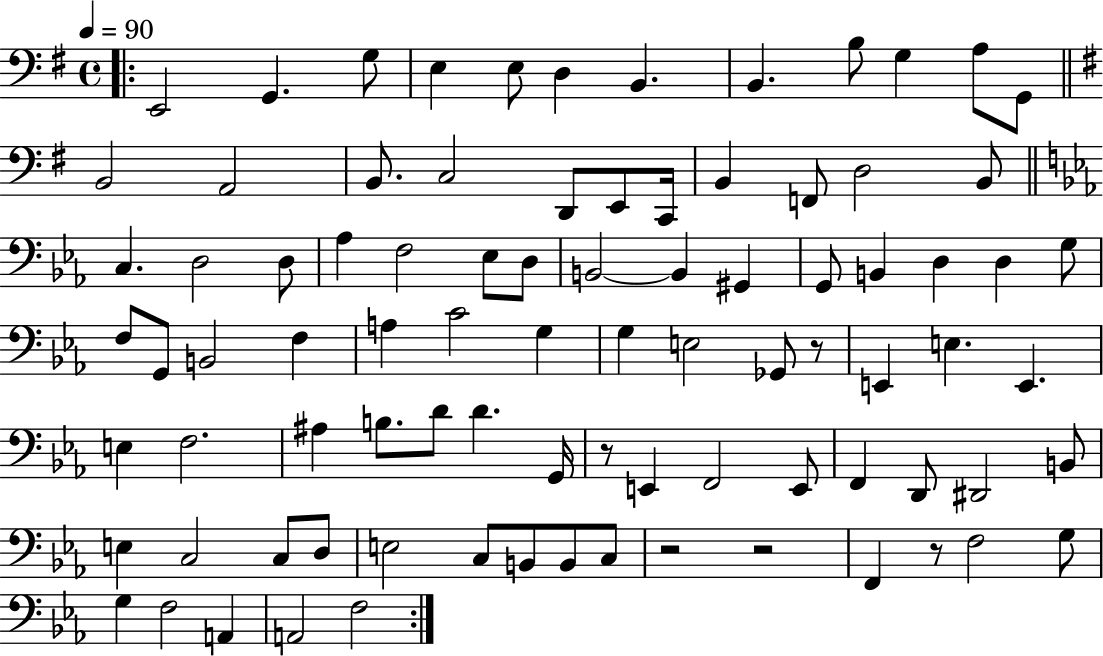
E2/h G2/q. G3/e E3/q E3/e D3/q B2/q. B2/q. B3/e G3/q A3/e G2/e B2/h A2/h B2/e. C3/h D2/e E2/e C2/s B2/q F2/e D3/h B2/e C3/q. D3/h D3/e Ab3/q F3/h Eb3/e D3/e B2/h B2/q G#2/q G2/e B2/q D3/q D3/q G3/e F3/e G2/e B2/h F3/q A3/q C4/h G3/q G3/q E3/h Gb2/e R/e E2/q E3/q. E2/q. E3/q F3/h. A#3/q B3/e. D4/e D4/q. G2/s R/e E2/q F2/h E2/e F2/q D2/e D#2/h B2/e E3/q C3/h C3/e D3/e E3/h C3/e B2/e B2/e C3/e R/h R/h F2/q R/e F3/h G3/e G3/q F3/h A2/q A2/h F3/h